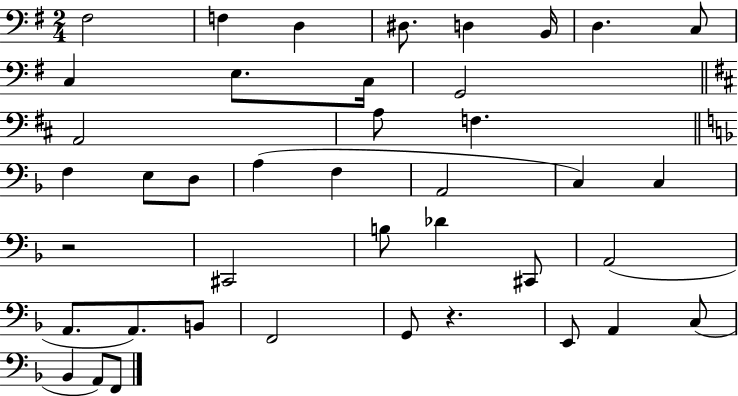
{
  \clef bass
  \numericTimeSignature
  \time 2/4
  \key g \major
  fis2 | f4 d4 | dis8. d4 b,16 | d4. c8 | \break c4 e8. c16 | g,2 | \bar "||" \break \key d \major a,2 | a8 f4. | \bar "||" \break \key f \major f4 e8 d8 | a4( f4 | a,2 | c4) c4 | \break r2 | cis,2 | b8 des'4 cis,8 | a,2( | \break a,8. a,8.) b,8 | f,2 | g,8 r4. | e,8 a,4 c8( | \break bes,4 a,8) f,8 | \bar "|."
}